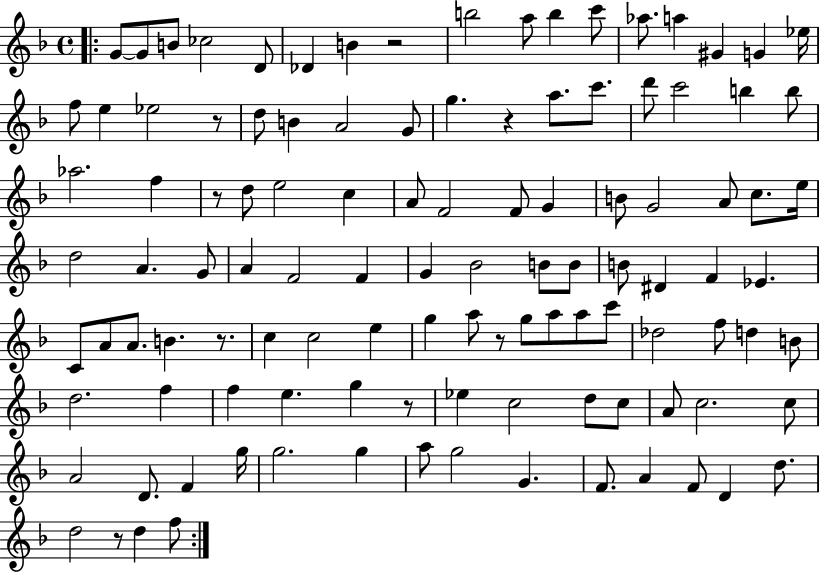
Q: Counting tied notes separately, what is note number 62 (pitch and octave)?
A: B4